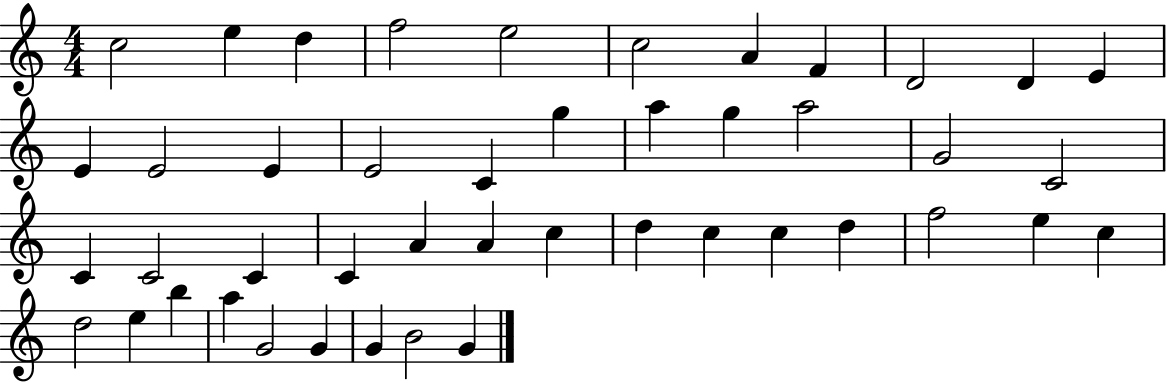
C5/h E5/q D5/q F5/h E5/h C5/h A4/q F4/q D4/h D4/q E4/q E4/q E4/h E4/q E4/h C4/q G5/q A5/q G5/q A5/h G4/h C4/h C4/q C4/h C4/q C4/q A4/q A4/q C5/q D5/q C5/q C5/q D5/q F5/h E5/q C5/q D5/h E5/q B5/q A5/q G4/h G4/q G4/q B4/h G4/q